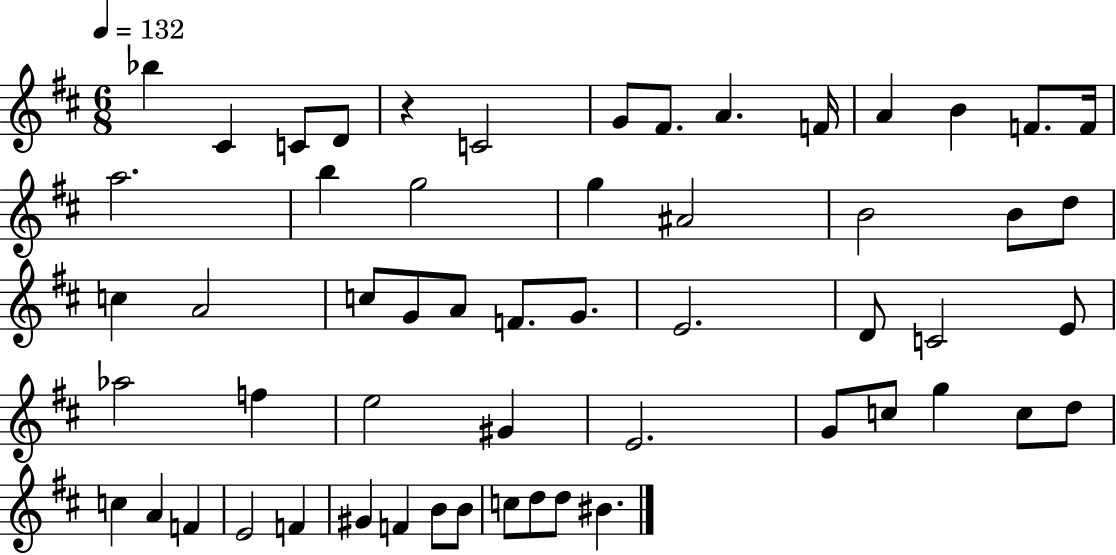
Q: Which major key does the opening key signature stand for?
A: D major